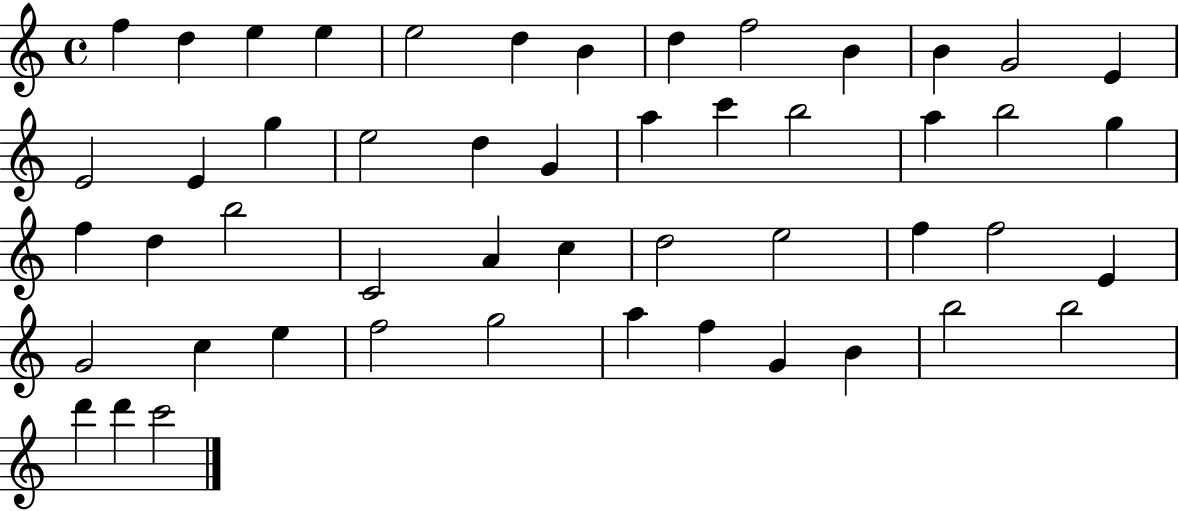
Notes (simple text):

F5/q D5/q E5/q E5/q E5/h D5/q B4/q D5/q F5/h B4/q B4/q G4/h E4/q E4/h E4/q G5/q E5/h D5/q G4/q A5/q C6/q B5/h A5/q B5/h G5/q F5/q D5/q B5/h C4/h A4/q C5/q D5/h E5/h F5/q F5/h E4/q G4/h C5/q E5/q F5/h G5/h A5/q F5/q G4/q B4/q B5/h B5/h D6/q D6/q C6/h